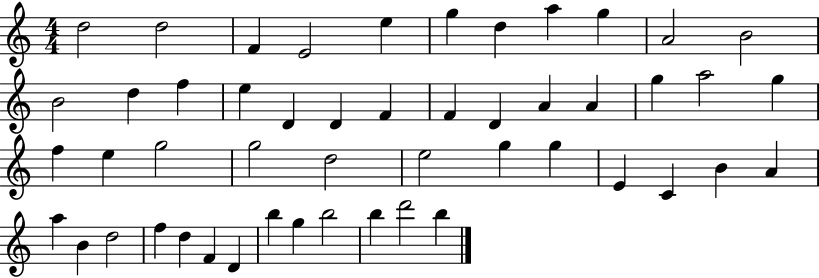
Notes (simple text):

D5/h D5/h F4/q E4/h E5/q G5/q D5/q A5/q G5/q A4/h B4/h B4/h D5/q F5/q E5/q D4/q D4/q F4/q F4/q D4/q A4/q A4/q G5/q A5/h G5/q F5/q E5/q G5/h G5/h D5/h E5/h G5/q G5/q E4/q C4/q B4/q A4/q A5/q B4/q D5/h F5/q D5/q F4/q D4/q B5/q G5/q B5/h B5/q D6/h B5/q